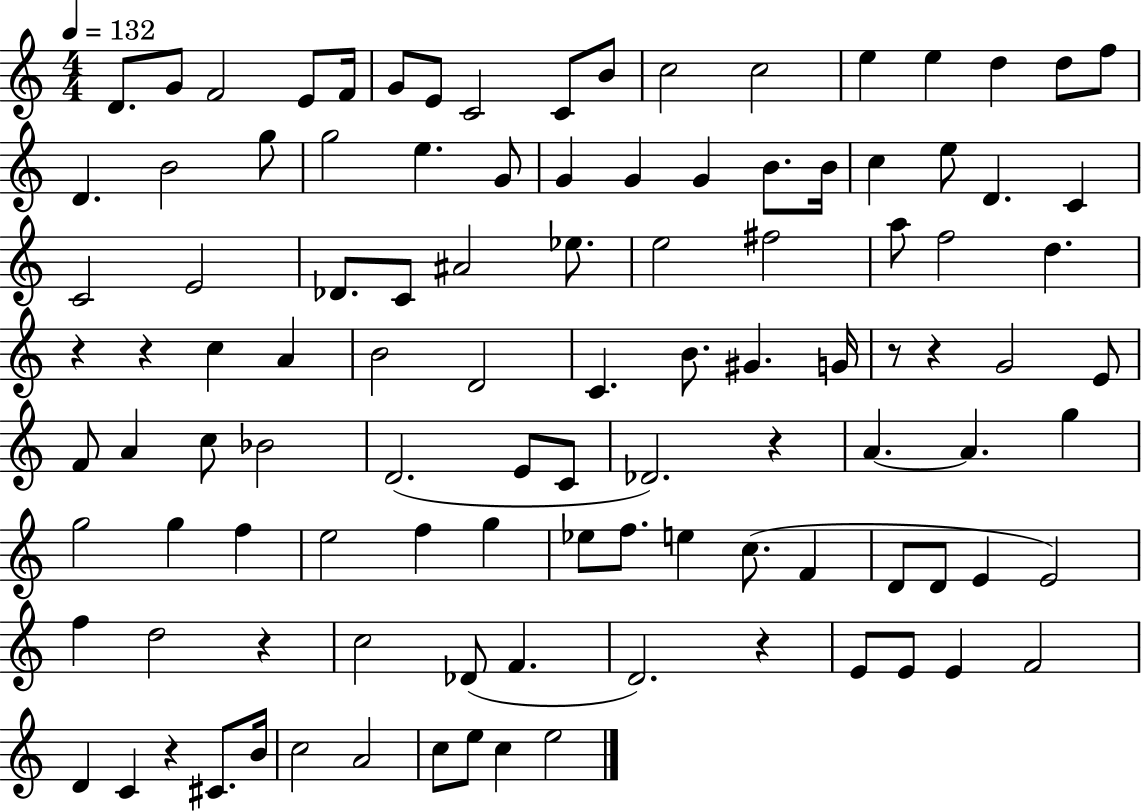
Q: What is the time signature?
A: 4/4